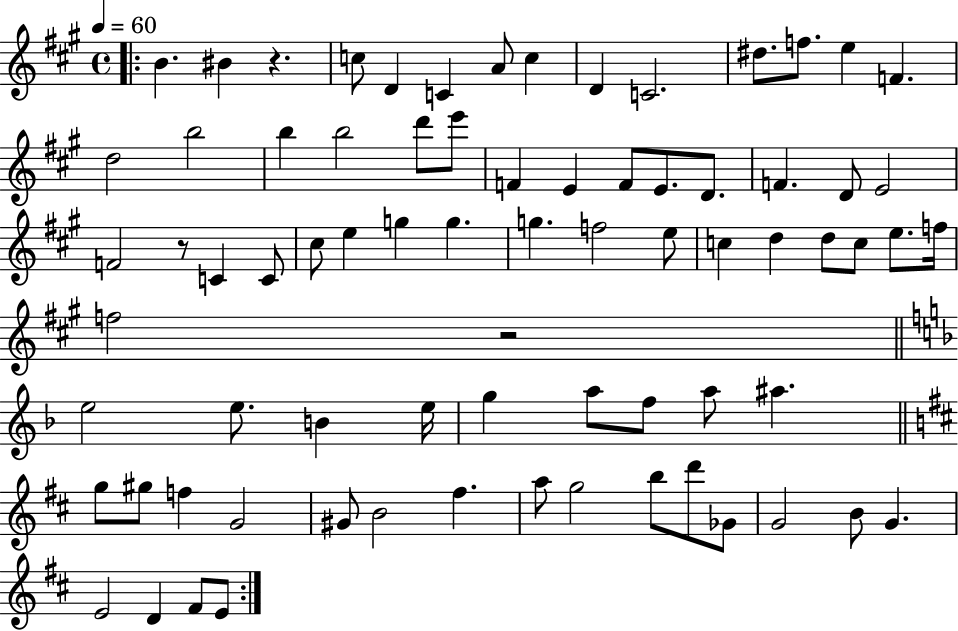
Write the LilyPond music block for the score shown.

{
  \clef treble
  \time 4/4
  \defaultTimeSignature
  \key a \major
  \tempo 4 = 60
  \repeat volta 2 { \bar ".|:" b'4. bis'4 r4. | c''8 d'4 c'4 a'8 c''4 | d'4 c'2. | dis''8. f''8. e''4 f'4. | \break d''2 b''2 | b''4 b''2 d'''8 e'''8 | f'4 e'4 f'8 e'8. d'8. | f'4. d'8 e'2 | \break f'2 r8 c'4 c'8 | cis''8 e''4 g''4 g''4. | g''4. f''2 e''8 | c''4 d''4 d''8 c''8 e''8. f''16 | \break f''2 r2 | \bar "||" \break \key d \minor e''2 e''8. b'4 e''16 | g''4 a''8 f''8 a''8 ais''4. | \bar "||" \break \key b \minor g''8 gis''8 f''4 g'2 | gis'8 b'2 fis''4. | a''8 g''2 b''8 d'''8 ges'8 | g'2 b'8 g'4. | \break e'2 d'4 fis'8 e'8 | }
}